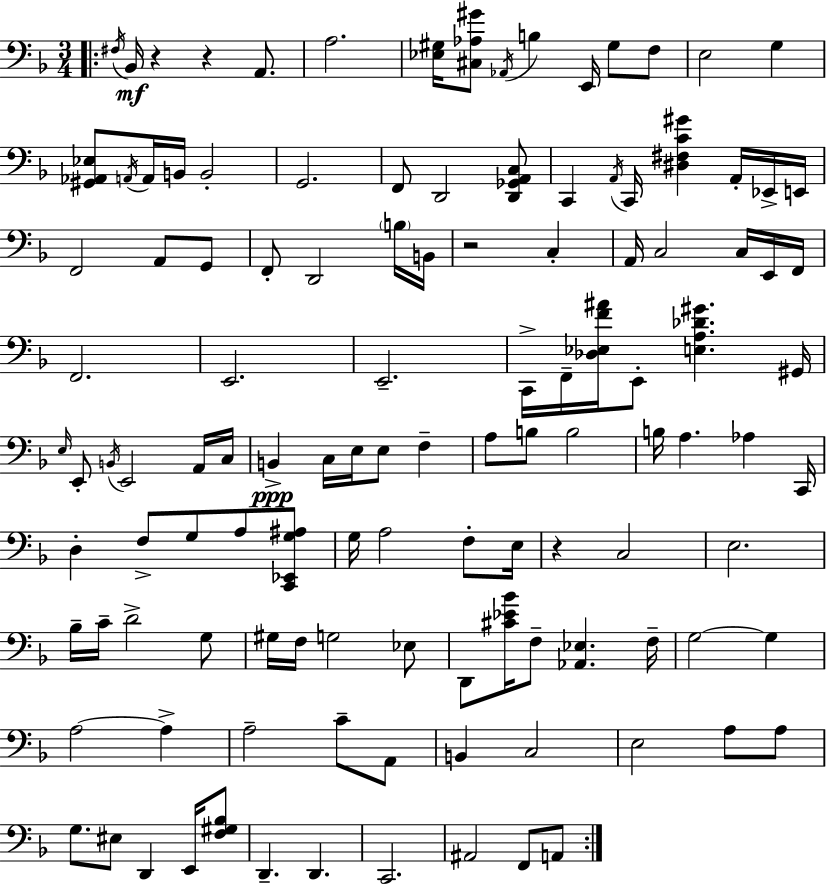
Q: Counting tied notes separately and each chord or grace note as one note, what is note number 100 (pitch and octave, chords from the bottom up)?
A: A2